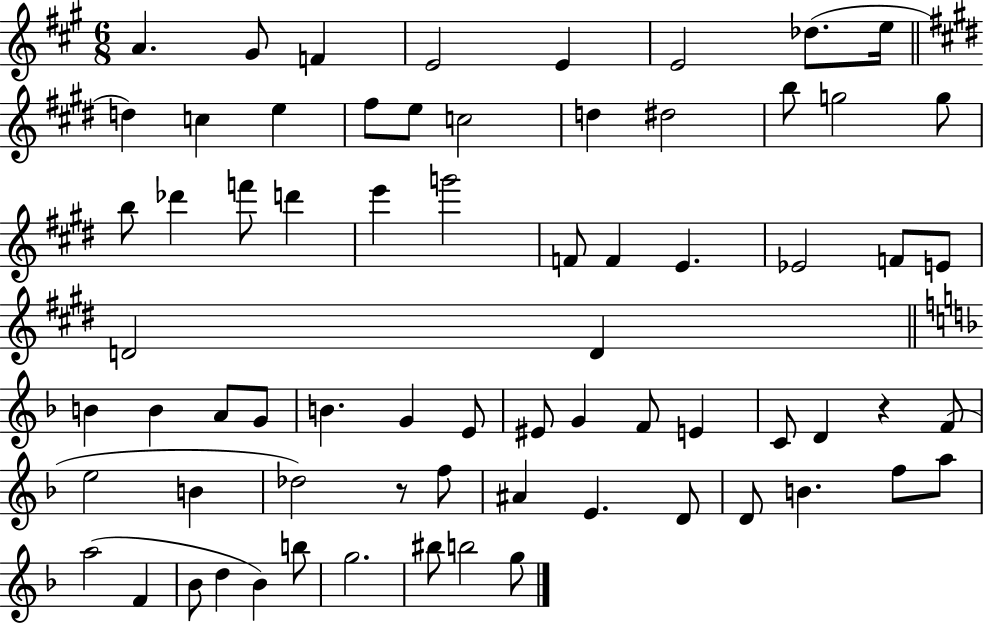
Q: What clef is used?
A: treble